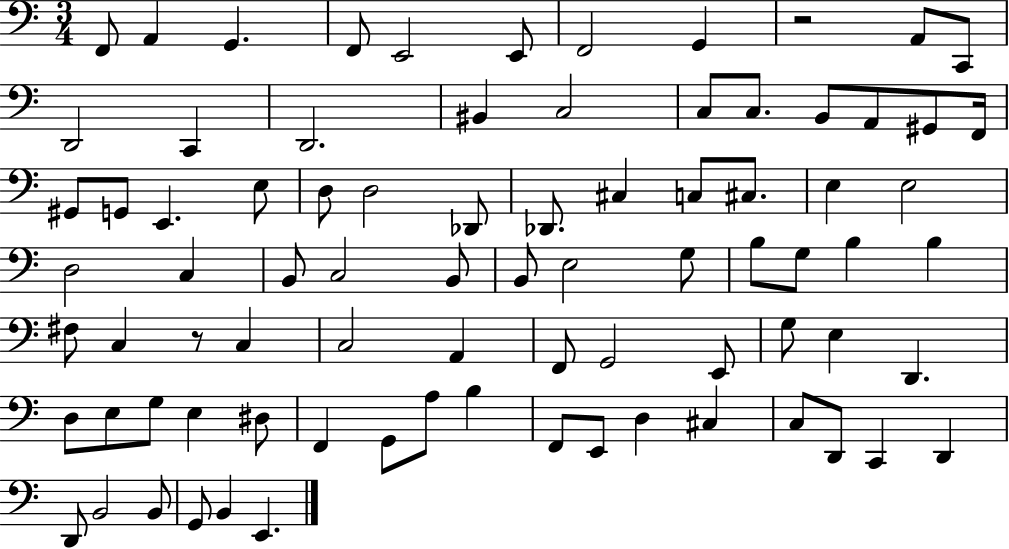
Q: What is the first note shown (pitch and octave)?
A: F2